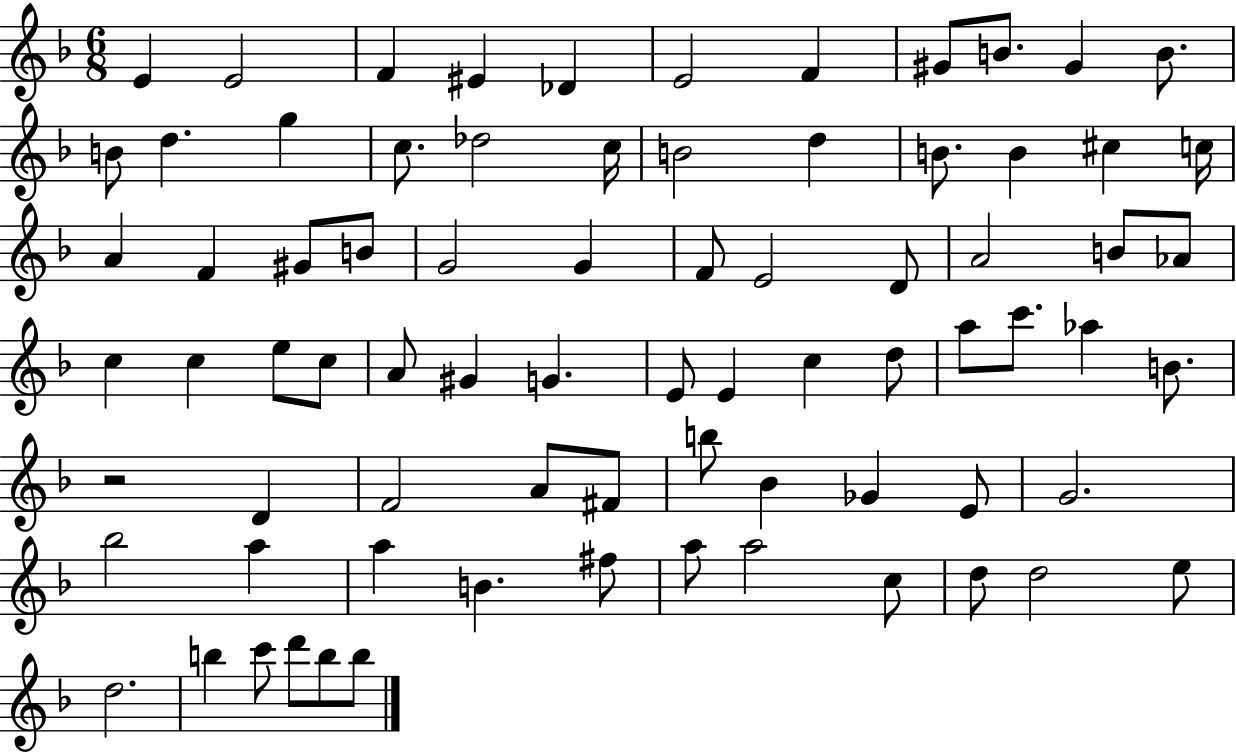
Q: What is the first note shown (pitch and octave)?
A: E4